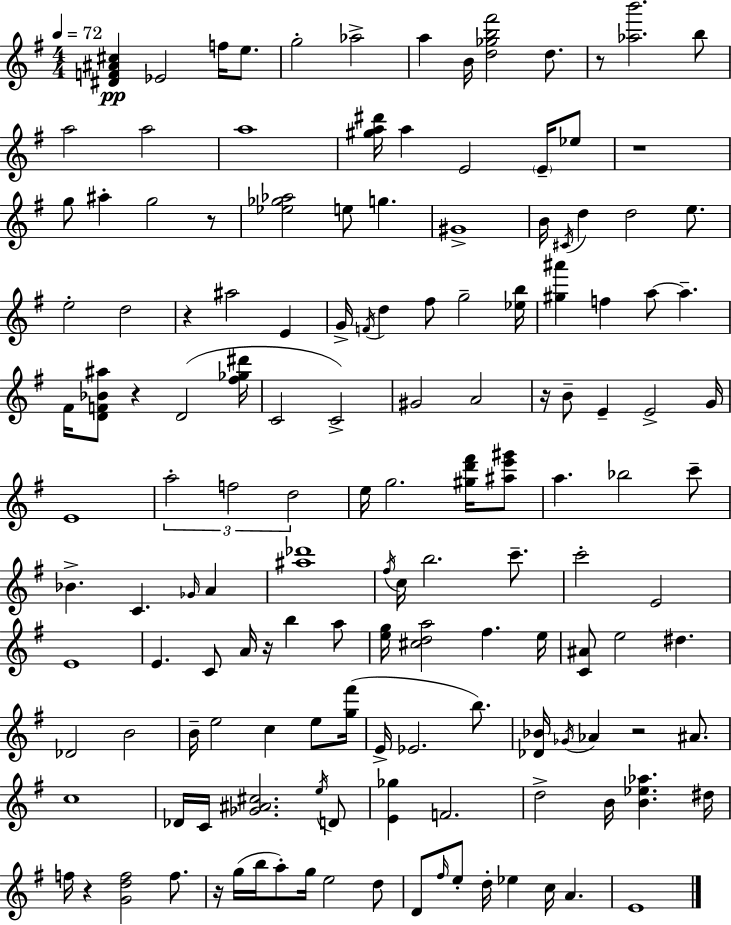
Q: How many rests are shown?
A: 10